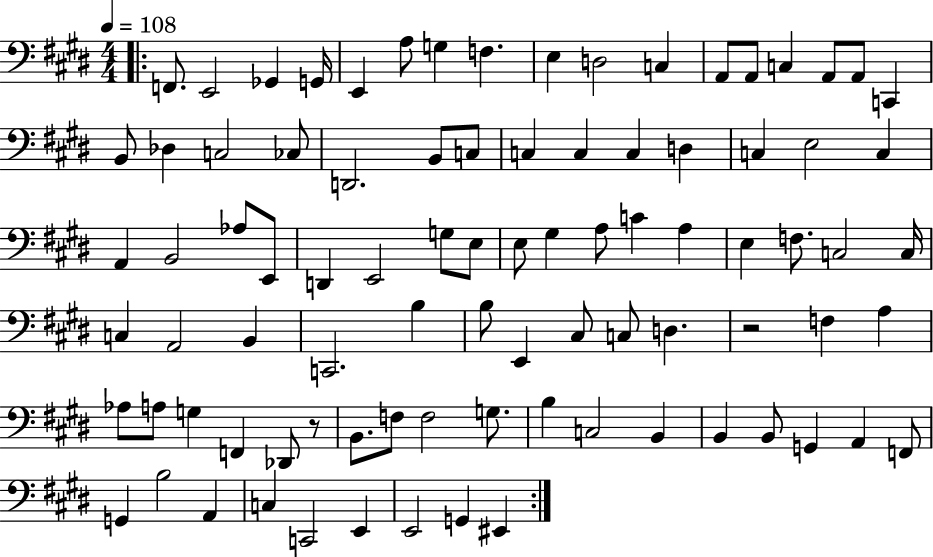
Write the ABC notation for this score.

X:1
T:
M:4/4
L:1/8
Q:1/4=108
K:E clef=bass
|: =F,,3/2 E,,4 _G,,2 =G,,/2 | E,,2 A, =G,2 =F,3 | E,2 =D,4 =C,2 | A,, A,, =C,2 A,, A,, =C,,2 |
B,, _D,2 =C,4 _C, | =D,,6 B,, =C, | =C,2 =C,2 =C,2 =D,2 | =C,2 E,4 =C,2 |
A,,2 B,,4 _A, E,, | =D,,2 E,,4 =G, E, | E, G,2 A, =C2 A,2 | E,2 =F,3/2 =C,4 =C,/2 |
=C,2 A,,4 B,,2 | =C,,6 B,2 | B, E,,2 C, =C, =D,3 | z4 =F,2 A,2 |
_A, =A, =G,2 =F,,2 _D,, z | B,,3/2 =F, =F,4 =G,3/2 | B,2 =C,4 B,,2 | B,,2 B,, =G,,2 A,,2 =F,, |
=G,,2 B,4 A,,2 | =C,2 =C,,4 E,,2 | E,,4 =G,,2 ^E,,2 :|